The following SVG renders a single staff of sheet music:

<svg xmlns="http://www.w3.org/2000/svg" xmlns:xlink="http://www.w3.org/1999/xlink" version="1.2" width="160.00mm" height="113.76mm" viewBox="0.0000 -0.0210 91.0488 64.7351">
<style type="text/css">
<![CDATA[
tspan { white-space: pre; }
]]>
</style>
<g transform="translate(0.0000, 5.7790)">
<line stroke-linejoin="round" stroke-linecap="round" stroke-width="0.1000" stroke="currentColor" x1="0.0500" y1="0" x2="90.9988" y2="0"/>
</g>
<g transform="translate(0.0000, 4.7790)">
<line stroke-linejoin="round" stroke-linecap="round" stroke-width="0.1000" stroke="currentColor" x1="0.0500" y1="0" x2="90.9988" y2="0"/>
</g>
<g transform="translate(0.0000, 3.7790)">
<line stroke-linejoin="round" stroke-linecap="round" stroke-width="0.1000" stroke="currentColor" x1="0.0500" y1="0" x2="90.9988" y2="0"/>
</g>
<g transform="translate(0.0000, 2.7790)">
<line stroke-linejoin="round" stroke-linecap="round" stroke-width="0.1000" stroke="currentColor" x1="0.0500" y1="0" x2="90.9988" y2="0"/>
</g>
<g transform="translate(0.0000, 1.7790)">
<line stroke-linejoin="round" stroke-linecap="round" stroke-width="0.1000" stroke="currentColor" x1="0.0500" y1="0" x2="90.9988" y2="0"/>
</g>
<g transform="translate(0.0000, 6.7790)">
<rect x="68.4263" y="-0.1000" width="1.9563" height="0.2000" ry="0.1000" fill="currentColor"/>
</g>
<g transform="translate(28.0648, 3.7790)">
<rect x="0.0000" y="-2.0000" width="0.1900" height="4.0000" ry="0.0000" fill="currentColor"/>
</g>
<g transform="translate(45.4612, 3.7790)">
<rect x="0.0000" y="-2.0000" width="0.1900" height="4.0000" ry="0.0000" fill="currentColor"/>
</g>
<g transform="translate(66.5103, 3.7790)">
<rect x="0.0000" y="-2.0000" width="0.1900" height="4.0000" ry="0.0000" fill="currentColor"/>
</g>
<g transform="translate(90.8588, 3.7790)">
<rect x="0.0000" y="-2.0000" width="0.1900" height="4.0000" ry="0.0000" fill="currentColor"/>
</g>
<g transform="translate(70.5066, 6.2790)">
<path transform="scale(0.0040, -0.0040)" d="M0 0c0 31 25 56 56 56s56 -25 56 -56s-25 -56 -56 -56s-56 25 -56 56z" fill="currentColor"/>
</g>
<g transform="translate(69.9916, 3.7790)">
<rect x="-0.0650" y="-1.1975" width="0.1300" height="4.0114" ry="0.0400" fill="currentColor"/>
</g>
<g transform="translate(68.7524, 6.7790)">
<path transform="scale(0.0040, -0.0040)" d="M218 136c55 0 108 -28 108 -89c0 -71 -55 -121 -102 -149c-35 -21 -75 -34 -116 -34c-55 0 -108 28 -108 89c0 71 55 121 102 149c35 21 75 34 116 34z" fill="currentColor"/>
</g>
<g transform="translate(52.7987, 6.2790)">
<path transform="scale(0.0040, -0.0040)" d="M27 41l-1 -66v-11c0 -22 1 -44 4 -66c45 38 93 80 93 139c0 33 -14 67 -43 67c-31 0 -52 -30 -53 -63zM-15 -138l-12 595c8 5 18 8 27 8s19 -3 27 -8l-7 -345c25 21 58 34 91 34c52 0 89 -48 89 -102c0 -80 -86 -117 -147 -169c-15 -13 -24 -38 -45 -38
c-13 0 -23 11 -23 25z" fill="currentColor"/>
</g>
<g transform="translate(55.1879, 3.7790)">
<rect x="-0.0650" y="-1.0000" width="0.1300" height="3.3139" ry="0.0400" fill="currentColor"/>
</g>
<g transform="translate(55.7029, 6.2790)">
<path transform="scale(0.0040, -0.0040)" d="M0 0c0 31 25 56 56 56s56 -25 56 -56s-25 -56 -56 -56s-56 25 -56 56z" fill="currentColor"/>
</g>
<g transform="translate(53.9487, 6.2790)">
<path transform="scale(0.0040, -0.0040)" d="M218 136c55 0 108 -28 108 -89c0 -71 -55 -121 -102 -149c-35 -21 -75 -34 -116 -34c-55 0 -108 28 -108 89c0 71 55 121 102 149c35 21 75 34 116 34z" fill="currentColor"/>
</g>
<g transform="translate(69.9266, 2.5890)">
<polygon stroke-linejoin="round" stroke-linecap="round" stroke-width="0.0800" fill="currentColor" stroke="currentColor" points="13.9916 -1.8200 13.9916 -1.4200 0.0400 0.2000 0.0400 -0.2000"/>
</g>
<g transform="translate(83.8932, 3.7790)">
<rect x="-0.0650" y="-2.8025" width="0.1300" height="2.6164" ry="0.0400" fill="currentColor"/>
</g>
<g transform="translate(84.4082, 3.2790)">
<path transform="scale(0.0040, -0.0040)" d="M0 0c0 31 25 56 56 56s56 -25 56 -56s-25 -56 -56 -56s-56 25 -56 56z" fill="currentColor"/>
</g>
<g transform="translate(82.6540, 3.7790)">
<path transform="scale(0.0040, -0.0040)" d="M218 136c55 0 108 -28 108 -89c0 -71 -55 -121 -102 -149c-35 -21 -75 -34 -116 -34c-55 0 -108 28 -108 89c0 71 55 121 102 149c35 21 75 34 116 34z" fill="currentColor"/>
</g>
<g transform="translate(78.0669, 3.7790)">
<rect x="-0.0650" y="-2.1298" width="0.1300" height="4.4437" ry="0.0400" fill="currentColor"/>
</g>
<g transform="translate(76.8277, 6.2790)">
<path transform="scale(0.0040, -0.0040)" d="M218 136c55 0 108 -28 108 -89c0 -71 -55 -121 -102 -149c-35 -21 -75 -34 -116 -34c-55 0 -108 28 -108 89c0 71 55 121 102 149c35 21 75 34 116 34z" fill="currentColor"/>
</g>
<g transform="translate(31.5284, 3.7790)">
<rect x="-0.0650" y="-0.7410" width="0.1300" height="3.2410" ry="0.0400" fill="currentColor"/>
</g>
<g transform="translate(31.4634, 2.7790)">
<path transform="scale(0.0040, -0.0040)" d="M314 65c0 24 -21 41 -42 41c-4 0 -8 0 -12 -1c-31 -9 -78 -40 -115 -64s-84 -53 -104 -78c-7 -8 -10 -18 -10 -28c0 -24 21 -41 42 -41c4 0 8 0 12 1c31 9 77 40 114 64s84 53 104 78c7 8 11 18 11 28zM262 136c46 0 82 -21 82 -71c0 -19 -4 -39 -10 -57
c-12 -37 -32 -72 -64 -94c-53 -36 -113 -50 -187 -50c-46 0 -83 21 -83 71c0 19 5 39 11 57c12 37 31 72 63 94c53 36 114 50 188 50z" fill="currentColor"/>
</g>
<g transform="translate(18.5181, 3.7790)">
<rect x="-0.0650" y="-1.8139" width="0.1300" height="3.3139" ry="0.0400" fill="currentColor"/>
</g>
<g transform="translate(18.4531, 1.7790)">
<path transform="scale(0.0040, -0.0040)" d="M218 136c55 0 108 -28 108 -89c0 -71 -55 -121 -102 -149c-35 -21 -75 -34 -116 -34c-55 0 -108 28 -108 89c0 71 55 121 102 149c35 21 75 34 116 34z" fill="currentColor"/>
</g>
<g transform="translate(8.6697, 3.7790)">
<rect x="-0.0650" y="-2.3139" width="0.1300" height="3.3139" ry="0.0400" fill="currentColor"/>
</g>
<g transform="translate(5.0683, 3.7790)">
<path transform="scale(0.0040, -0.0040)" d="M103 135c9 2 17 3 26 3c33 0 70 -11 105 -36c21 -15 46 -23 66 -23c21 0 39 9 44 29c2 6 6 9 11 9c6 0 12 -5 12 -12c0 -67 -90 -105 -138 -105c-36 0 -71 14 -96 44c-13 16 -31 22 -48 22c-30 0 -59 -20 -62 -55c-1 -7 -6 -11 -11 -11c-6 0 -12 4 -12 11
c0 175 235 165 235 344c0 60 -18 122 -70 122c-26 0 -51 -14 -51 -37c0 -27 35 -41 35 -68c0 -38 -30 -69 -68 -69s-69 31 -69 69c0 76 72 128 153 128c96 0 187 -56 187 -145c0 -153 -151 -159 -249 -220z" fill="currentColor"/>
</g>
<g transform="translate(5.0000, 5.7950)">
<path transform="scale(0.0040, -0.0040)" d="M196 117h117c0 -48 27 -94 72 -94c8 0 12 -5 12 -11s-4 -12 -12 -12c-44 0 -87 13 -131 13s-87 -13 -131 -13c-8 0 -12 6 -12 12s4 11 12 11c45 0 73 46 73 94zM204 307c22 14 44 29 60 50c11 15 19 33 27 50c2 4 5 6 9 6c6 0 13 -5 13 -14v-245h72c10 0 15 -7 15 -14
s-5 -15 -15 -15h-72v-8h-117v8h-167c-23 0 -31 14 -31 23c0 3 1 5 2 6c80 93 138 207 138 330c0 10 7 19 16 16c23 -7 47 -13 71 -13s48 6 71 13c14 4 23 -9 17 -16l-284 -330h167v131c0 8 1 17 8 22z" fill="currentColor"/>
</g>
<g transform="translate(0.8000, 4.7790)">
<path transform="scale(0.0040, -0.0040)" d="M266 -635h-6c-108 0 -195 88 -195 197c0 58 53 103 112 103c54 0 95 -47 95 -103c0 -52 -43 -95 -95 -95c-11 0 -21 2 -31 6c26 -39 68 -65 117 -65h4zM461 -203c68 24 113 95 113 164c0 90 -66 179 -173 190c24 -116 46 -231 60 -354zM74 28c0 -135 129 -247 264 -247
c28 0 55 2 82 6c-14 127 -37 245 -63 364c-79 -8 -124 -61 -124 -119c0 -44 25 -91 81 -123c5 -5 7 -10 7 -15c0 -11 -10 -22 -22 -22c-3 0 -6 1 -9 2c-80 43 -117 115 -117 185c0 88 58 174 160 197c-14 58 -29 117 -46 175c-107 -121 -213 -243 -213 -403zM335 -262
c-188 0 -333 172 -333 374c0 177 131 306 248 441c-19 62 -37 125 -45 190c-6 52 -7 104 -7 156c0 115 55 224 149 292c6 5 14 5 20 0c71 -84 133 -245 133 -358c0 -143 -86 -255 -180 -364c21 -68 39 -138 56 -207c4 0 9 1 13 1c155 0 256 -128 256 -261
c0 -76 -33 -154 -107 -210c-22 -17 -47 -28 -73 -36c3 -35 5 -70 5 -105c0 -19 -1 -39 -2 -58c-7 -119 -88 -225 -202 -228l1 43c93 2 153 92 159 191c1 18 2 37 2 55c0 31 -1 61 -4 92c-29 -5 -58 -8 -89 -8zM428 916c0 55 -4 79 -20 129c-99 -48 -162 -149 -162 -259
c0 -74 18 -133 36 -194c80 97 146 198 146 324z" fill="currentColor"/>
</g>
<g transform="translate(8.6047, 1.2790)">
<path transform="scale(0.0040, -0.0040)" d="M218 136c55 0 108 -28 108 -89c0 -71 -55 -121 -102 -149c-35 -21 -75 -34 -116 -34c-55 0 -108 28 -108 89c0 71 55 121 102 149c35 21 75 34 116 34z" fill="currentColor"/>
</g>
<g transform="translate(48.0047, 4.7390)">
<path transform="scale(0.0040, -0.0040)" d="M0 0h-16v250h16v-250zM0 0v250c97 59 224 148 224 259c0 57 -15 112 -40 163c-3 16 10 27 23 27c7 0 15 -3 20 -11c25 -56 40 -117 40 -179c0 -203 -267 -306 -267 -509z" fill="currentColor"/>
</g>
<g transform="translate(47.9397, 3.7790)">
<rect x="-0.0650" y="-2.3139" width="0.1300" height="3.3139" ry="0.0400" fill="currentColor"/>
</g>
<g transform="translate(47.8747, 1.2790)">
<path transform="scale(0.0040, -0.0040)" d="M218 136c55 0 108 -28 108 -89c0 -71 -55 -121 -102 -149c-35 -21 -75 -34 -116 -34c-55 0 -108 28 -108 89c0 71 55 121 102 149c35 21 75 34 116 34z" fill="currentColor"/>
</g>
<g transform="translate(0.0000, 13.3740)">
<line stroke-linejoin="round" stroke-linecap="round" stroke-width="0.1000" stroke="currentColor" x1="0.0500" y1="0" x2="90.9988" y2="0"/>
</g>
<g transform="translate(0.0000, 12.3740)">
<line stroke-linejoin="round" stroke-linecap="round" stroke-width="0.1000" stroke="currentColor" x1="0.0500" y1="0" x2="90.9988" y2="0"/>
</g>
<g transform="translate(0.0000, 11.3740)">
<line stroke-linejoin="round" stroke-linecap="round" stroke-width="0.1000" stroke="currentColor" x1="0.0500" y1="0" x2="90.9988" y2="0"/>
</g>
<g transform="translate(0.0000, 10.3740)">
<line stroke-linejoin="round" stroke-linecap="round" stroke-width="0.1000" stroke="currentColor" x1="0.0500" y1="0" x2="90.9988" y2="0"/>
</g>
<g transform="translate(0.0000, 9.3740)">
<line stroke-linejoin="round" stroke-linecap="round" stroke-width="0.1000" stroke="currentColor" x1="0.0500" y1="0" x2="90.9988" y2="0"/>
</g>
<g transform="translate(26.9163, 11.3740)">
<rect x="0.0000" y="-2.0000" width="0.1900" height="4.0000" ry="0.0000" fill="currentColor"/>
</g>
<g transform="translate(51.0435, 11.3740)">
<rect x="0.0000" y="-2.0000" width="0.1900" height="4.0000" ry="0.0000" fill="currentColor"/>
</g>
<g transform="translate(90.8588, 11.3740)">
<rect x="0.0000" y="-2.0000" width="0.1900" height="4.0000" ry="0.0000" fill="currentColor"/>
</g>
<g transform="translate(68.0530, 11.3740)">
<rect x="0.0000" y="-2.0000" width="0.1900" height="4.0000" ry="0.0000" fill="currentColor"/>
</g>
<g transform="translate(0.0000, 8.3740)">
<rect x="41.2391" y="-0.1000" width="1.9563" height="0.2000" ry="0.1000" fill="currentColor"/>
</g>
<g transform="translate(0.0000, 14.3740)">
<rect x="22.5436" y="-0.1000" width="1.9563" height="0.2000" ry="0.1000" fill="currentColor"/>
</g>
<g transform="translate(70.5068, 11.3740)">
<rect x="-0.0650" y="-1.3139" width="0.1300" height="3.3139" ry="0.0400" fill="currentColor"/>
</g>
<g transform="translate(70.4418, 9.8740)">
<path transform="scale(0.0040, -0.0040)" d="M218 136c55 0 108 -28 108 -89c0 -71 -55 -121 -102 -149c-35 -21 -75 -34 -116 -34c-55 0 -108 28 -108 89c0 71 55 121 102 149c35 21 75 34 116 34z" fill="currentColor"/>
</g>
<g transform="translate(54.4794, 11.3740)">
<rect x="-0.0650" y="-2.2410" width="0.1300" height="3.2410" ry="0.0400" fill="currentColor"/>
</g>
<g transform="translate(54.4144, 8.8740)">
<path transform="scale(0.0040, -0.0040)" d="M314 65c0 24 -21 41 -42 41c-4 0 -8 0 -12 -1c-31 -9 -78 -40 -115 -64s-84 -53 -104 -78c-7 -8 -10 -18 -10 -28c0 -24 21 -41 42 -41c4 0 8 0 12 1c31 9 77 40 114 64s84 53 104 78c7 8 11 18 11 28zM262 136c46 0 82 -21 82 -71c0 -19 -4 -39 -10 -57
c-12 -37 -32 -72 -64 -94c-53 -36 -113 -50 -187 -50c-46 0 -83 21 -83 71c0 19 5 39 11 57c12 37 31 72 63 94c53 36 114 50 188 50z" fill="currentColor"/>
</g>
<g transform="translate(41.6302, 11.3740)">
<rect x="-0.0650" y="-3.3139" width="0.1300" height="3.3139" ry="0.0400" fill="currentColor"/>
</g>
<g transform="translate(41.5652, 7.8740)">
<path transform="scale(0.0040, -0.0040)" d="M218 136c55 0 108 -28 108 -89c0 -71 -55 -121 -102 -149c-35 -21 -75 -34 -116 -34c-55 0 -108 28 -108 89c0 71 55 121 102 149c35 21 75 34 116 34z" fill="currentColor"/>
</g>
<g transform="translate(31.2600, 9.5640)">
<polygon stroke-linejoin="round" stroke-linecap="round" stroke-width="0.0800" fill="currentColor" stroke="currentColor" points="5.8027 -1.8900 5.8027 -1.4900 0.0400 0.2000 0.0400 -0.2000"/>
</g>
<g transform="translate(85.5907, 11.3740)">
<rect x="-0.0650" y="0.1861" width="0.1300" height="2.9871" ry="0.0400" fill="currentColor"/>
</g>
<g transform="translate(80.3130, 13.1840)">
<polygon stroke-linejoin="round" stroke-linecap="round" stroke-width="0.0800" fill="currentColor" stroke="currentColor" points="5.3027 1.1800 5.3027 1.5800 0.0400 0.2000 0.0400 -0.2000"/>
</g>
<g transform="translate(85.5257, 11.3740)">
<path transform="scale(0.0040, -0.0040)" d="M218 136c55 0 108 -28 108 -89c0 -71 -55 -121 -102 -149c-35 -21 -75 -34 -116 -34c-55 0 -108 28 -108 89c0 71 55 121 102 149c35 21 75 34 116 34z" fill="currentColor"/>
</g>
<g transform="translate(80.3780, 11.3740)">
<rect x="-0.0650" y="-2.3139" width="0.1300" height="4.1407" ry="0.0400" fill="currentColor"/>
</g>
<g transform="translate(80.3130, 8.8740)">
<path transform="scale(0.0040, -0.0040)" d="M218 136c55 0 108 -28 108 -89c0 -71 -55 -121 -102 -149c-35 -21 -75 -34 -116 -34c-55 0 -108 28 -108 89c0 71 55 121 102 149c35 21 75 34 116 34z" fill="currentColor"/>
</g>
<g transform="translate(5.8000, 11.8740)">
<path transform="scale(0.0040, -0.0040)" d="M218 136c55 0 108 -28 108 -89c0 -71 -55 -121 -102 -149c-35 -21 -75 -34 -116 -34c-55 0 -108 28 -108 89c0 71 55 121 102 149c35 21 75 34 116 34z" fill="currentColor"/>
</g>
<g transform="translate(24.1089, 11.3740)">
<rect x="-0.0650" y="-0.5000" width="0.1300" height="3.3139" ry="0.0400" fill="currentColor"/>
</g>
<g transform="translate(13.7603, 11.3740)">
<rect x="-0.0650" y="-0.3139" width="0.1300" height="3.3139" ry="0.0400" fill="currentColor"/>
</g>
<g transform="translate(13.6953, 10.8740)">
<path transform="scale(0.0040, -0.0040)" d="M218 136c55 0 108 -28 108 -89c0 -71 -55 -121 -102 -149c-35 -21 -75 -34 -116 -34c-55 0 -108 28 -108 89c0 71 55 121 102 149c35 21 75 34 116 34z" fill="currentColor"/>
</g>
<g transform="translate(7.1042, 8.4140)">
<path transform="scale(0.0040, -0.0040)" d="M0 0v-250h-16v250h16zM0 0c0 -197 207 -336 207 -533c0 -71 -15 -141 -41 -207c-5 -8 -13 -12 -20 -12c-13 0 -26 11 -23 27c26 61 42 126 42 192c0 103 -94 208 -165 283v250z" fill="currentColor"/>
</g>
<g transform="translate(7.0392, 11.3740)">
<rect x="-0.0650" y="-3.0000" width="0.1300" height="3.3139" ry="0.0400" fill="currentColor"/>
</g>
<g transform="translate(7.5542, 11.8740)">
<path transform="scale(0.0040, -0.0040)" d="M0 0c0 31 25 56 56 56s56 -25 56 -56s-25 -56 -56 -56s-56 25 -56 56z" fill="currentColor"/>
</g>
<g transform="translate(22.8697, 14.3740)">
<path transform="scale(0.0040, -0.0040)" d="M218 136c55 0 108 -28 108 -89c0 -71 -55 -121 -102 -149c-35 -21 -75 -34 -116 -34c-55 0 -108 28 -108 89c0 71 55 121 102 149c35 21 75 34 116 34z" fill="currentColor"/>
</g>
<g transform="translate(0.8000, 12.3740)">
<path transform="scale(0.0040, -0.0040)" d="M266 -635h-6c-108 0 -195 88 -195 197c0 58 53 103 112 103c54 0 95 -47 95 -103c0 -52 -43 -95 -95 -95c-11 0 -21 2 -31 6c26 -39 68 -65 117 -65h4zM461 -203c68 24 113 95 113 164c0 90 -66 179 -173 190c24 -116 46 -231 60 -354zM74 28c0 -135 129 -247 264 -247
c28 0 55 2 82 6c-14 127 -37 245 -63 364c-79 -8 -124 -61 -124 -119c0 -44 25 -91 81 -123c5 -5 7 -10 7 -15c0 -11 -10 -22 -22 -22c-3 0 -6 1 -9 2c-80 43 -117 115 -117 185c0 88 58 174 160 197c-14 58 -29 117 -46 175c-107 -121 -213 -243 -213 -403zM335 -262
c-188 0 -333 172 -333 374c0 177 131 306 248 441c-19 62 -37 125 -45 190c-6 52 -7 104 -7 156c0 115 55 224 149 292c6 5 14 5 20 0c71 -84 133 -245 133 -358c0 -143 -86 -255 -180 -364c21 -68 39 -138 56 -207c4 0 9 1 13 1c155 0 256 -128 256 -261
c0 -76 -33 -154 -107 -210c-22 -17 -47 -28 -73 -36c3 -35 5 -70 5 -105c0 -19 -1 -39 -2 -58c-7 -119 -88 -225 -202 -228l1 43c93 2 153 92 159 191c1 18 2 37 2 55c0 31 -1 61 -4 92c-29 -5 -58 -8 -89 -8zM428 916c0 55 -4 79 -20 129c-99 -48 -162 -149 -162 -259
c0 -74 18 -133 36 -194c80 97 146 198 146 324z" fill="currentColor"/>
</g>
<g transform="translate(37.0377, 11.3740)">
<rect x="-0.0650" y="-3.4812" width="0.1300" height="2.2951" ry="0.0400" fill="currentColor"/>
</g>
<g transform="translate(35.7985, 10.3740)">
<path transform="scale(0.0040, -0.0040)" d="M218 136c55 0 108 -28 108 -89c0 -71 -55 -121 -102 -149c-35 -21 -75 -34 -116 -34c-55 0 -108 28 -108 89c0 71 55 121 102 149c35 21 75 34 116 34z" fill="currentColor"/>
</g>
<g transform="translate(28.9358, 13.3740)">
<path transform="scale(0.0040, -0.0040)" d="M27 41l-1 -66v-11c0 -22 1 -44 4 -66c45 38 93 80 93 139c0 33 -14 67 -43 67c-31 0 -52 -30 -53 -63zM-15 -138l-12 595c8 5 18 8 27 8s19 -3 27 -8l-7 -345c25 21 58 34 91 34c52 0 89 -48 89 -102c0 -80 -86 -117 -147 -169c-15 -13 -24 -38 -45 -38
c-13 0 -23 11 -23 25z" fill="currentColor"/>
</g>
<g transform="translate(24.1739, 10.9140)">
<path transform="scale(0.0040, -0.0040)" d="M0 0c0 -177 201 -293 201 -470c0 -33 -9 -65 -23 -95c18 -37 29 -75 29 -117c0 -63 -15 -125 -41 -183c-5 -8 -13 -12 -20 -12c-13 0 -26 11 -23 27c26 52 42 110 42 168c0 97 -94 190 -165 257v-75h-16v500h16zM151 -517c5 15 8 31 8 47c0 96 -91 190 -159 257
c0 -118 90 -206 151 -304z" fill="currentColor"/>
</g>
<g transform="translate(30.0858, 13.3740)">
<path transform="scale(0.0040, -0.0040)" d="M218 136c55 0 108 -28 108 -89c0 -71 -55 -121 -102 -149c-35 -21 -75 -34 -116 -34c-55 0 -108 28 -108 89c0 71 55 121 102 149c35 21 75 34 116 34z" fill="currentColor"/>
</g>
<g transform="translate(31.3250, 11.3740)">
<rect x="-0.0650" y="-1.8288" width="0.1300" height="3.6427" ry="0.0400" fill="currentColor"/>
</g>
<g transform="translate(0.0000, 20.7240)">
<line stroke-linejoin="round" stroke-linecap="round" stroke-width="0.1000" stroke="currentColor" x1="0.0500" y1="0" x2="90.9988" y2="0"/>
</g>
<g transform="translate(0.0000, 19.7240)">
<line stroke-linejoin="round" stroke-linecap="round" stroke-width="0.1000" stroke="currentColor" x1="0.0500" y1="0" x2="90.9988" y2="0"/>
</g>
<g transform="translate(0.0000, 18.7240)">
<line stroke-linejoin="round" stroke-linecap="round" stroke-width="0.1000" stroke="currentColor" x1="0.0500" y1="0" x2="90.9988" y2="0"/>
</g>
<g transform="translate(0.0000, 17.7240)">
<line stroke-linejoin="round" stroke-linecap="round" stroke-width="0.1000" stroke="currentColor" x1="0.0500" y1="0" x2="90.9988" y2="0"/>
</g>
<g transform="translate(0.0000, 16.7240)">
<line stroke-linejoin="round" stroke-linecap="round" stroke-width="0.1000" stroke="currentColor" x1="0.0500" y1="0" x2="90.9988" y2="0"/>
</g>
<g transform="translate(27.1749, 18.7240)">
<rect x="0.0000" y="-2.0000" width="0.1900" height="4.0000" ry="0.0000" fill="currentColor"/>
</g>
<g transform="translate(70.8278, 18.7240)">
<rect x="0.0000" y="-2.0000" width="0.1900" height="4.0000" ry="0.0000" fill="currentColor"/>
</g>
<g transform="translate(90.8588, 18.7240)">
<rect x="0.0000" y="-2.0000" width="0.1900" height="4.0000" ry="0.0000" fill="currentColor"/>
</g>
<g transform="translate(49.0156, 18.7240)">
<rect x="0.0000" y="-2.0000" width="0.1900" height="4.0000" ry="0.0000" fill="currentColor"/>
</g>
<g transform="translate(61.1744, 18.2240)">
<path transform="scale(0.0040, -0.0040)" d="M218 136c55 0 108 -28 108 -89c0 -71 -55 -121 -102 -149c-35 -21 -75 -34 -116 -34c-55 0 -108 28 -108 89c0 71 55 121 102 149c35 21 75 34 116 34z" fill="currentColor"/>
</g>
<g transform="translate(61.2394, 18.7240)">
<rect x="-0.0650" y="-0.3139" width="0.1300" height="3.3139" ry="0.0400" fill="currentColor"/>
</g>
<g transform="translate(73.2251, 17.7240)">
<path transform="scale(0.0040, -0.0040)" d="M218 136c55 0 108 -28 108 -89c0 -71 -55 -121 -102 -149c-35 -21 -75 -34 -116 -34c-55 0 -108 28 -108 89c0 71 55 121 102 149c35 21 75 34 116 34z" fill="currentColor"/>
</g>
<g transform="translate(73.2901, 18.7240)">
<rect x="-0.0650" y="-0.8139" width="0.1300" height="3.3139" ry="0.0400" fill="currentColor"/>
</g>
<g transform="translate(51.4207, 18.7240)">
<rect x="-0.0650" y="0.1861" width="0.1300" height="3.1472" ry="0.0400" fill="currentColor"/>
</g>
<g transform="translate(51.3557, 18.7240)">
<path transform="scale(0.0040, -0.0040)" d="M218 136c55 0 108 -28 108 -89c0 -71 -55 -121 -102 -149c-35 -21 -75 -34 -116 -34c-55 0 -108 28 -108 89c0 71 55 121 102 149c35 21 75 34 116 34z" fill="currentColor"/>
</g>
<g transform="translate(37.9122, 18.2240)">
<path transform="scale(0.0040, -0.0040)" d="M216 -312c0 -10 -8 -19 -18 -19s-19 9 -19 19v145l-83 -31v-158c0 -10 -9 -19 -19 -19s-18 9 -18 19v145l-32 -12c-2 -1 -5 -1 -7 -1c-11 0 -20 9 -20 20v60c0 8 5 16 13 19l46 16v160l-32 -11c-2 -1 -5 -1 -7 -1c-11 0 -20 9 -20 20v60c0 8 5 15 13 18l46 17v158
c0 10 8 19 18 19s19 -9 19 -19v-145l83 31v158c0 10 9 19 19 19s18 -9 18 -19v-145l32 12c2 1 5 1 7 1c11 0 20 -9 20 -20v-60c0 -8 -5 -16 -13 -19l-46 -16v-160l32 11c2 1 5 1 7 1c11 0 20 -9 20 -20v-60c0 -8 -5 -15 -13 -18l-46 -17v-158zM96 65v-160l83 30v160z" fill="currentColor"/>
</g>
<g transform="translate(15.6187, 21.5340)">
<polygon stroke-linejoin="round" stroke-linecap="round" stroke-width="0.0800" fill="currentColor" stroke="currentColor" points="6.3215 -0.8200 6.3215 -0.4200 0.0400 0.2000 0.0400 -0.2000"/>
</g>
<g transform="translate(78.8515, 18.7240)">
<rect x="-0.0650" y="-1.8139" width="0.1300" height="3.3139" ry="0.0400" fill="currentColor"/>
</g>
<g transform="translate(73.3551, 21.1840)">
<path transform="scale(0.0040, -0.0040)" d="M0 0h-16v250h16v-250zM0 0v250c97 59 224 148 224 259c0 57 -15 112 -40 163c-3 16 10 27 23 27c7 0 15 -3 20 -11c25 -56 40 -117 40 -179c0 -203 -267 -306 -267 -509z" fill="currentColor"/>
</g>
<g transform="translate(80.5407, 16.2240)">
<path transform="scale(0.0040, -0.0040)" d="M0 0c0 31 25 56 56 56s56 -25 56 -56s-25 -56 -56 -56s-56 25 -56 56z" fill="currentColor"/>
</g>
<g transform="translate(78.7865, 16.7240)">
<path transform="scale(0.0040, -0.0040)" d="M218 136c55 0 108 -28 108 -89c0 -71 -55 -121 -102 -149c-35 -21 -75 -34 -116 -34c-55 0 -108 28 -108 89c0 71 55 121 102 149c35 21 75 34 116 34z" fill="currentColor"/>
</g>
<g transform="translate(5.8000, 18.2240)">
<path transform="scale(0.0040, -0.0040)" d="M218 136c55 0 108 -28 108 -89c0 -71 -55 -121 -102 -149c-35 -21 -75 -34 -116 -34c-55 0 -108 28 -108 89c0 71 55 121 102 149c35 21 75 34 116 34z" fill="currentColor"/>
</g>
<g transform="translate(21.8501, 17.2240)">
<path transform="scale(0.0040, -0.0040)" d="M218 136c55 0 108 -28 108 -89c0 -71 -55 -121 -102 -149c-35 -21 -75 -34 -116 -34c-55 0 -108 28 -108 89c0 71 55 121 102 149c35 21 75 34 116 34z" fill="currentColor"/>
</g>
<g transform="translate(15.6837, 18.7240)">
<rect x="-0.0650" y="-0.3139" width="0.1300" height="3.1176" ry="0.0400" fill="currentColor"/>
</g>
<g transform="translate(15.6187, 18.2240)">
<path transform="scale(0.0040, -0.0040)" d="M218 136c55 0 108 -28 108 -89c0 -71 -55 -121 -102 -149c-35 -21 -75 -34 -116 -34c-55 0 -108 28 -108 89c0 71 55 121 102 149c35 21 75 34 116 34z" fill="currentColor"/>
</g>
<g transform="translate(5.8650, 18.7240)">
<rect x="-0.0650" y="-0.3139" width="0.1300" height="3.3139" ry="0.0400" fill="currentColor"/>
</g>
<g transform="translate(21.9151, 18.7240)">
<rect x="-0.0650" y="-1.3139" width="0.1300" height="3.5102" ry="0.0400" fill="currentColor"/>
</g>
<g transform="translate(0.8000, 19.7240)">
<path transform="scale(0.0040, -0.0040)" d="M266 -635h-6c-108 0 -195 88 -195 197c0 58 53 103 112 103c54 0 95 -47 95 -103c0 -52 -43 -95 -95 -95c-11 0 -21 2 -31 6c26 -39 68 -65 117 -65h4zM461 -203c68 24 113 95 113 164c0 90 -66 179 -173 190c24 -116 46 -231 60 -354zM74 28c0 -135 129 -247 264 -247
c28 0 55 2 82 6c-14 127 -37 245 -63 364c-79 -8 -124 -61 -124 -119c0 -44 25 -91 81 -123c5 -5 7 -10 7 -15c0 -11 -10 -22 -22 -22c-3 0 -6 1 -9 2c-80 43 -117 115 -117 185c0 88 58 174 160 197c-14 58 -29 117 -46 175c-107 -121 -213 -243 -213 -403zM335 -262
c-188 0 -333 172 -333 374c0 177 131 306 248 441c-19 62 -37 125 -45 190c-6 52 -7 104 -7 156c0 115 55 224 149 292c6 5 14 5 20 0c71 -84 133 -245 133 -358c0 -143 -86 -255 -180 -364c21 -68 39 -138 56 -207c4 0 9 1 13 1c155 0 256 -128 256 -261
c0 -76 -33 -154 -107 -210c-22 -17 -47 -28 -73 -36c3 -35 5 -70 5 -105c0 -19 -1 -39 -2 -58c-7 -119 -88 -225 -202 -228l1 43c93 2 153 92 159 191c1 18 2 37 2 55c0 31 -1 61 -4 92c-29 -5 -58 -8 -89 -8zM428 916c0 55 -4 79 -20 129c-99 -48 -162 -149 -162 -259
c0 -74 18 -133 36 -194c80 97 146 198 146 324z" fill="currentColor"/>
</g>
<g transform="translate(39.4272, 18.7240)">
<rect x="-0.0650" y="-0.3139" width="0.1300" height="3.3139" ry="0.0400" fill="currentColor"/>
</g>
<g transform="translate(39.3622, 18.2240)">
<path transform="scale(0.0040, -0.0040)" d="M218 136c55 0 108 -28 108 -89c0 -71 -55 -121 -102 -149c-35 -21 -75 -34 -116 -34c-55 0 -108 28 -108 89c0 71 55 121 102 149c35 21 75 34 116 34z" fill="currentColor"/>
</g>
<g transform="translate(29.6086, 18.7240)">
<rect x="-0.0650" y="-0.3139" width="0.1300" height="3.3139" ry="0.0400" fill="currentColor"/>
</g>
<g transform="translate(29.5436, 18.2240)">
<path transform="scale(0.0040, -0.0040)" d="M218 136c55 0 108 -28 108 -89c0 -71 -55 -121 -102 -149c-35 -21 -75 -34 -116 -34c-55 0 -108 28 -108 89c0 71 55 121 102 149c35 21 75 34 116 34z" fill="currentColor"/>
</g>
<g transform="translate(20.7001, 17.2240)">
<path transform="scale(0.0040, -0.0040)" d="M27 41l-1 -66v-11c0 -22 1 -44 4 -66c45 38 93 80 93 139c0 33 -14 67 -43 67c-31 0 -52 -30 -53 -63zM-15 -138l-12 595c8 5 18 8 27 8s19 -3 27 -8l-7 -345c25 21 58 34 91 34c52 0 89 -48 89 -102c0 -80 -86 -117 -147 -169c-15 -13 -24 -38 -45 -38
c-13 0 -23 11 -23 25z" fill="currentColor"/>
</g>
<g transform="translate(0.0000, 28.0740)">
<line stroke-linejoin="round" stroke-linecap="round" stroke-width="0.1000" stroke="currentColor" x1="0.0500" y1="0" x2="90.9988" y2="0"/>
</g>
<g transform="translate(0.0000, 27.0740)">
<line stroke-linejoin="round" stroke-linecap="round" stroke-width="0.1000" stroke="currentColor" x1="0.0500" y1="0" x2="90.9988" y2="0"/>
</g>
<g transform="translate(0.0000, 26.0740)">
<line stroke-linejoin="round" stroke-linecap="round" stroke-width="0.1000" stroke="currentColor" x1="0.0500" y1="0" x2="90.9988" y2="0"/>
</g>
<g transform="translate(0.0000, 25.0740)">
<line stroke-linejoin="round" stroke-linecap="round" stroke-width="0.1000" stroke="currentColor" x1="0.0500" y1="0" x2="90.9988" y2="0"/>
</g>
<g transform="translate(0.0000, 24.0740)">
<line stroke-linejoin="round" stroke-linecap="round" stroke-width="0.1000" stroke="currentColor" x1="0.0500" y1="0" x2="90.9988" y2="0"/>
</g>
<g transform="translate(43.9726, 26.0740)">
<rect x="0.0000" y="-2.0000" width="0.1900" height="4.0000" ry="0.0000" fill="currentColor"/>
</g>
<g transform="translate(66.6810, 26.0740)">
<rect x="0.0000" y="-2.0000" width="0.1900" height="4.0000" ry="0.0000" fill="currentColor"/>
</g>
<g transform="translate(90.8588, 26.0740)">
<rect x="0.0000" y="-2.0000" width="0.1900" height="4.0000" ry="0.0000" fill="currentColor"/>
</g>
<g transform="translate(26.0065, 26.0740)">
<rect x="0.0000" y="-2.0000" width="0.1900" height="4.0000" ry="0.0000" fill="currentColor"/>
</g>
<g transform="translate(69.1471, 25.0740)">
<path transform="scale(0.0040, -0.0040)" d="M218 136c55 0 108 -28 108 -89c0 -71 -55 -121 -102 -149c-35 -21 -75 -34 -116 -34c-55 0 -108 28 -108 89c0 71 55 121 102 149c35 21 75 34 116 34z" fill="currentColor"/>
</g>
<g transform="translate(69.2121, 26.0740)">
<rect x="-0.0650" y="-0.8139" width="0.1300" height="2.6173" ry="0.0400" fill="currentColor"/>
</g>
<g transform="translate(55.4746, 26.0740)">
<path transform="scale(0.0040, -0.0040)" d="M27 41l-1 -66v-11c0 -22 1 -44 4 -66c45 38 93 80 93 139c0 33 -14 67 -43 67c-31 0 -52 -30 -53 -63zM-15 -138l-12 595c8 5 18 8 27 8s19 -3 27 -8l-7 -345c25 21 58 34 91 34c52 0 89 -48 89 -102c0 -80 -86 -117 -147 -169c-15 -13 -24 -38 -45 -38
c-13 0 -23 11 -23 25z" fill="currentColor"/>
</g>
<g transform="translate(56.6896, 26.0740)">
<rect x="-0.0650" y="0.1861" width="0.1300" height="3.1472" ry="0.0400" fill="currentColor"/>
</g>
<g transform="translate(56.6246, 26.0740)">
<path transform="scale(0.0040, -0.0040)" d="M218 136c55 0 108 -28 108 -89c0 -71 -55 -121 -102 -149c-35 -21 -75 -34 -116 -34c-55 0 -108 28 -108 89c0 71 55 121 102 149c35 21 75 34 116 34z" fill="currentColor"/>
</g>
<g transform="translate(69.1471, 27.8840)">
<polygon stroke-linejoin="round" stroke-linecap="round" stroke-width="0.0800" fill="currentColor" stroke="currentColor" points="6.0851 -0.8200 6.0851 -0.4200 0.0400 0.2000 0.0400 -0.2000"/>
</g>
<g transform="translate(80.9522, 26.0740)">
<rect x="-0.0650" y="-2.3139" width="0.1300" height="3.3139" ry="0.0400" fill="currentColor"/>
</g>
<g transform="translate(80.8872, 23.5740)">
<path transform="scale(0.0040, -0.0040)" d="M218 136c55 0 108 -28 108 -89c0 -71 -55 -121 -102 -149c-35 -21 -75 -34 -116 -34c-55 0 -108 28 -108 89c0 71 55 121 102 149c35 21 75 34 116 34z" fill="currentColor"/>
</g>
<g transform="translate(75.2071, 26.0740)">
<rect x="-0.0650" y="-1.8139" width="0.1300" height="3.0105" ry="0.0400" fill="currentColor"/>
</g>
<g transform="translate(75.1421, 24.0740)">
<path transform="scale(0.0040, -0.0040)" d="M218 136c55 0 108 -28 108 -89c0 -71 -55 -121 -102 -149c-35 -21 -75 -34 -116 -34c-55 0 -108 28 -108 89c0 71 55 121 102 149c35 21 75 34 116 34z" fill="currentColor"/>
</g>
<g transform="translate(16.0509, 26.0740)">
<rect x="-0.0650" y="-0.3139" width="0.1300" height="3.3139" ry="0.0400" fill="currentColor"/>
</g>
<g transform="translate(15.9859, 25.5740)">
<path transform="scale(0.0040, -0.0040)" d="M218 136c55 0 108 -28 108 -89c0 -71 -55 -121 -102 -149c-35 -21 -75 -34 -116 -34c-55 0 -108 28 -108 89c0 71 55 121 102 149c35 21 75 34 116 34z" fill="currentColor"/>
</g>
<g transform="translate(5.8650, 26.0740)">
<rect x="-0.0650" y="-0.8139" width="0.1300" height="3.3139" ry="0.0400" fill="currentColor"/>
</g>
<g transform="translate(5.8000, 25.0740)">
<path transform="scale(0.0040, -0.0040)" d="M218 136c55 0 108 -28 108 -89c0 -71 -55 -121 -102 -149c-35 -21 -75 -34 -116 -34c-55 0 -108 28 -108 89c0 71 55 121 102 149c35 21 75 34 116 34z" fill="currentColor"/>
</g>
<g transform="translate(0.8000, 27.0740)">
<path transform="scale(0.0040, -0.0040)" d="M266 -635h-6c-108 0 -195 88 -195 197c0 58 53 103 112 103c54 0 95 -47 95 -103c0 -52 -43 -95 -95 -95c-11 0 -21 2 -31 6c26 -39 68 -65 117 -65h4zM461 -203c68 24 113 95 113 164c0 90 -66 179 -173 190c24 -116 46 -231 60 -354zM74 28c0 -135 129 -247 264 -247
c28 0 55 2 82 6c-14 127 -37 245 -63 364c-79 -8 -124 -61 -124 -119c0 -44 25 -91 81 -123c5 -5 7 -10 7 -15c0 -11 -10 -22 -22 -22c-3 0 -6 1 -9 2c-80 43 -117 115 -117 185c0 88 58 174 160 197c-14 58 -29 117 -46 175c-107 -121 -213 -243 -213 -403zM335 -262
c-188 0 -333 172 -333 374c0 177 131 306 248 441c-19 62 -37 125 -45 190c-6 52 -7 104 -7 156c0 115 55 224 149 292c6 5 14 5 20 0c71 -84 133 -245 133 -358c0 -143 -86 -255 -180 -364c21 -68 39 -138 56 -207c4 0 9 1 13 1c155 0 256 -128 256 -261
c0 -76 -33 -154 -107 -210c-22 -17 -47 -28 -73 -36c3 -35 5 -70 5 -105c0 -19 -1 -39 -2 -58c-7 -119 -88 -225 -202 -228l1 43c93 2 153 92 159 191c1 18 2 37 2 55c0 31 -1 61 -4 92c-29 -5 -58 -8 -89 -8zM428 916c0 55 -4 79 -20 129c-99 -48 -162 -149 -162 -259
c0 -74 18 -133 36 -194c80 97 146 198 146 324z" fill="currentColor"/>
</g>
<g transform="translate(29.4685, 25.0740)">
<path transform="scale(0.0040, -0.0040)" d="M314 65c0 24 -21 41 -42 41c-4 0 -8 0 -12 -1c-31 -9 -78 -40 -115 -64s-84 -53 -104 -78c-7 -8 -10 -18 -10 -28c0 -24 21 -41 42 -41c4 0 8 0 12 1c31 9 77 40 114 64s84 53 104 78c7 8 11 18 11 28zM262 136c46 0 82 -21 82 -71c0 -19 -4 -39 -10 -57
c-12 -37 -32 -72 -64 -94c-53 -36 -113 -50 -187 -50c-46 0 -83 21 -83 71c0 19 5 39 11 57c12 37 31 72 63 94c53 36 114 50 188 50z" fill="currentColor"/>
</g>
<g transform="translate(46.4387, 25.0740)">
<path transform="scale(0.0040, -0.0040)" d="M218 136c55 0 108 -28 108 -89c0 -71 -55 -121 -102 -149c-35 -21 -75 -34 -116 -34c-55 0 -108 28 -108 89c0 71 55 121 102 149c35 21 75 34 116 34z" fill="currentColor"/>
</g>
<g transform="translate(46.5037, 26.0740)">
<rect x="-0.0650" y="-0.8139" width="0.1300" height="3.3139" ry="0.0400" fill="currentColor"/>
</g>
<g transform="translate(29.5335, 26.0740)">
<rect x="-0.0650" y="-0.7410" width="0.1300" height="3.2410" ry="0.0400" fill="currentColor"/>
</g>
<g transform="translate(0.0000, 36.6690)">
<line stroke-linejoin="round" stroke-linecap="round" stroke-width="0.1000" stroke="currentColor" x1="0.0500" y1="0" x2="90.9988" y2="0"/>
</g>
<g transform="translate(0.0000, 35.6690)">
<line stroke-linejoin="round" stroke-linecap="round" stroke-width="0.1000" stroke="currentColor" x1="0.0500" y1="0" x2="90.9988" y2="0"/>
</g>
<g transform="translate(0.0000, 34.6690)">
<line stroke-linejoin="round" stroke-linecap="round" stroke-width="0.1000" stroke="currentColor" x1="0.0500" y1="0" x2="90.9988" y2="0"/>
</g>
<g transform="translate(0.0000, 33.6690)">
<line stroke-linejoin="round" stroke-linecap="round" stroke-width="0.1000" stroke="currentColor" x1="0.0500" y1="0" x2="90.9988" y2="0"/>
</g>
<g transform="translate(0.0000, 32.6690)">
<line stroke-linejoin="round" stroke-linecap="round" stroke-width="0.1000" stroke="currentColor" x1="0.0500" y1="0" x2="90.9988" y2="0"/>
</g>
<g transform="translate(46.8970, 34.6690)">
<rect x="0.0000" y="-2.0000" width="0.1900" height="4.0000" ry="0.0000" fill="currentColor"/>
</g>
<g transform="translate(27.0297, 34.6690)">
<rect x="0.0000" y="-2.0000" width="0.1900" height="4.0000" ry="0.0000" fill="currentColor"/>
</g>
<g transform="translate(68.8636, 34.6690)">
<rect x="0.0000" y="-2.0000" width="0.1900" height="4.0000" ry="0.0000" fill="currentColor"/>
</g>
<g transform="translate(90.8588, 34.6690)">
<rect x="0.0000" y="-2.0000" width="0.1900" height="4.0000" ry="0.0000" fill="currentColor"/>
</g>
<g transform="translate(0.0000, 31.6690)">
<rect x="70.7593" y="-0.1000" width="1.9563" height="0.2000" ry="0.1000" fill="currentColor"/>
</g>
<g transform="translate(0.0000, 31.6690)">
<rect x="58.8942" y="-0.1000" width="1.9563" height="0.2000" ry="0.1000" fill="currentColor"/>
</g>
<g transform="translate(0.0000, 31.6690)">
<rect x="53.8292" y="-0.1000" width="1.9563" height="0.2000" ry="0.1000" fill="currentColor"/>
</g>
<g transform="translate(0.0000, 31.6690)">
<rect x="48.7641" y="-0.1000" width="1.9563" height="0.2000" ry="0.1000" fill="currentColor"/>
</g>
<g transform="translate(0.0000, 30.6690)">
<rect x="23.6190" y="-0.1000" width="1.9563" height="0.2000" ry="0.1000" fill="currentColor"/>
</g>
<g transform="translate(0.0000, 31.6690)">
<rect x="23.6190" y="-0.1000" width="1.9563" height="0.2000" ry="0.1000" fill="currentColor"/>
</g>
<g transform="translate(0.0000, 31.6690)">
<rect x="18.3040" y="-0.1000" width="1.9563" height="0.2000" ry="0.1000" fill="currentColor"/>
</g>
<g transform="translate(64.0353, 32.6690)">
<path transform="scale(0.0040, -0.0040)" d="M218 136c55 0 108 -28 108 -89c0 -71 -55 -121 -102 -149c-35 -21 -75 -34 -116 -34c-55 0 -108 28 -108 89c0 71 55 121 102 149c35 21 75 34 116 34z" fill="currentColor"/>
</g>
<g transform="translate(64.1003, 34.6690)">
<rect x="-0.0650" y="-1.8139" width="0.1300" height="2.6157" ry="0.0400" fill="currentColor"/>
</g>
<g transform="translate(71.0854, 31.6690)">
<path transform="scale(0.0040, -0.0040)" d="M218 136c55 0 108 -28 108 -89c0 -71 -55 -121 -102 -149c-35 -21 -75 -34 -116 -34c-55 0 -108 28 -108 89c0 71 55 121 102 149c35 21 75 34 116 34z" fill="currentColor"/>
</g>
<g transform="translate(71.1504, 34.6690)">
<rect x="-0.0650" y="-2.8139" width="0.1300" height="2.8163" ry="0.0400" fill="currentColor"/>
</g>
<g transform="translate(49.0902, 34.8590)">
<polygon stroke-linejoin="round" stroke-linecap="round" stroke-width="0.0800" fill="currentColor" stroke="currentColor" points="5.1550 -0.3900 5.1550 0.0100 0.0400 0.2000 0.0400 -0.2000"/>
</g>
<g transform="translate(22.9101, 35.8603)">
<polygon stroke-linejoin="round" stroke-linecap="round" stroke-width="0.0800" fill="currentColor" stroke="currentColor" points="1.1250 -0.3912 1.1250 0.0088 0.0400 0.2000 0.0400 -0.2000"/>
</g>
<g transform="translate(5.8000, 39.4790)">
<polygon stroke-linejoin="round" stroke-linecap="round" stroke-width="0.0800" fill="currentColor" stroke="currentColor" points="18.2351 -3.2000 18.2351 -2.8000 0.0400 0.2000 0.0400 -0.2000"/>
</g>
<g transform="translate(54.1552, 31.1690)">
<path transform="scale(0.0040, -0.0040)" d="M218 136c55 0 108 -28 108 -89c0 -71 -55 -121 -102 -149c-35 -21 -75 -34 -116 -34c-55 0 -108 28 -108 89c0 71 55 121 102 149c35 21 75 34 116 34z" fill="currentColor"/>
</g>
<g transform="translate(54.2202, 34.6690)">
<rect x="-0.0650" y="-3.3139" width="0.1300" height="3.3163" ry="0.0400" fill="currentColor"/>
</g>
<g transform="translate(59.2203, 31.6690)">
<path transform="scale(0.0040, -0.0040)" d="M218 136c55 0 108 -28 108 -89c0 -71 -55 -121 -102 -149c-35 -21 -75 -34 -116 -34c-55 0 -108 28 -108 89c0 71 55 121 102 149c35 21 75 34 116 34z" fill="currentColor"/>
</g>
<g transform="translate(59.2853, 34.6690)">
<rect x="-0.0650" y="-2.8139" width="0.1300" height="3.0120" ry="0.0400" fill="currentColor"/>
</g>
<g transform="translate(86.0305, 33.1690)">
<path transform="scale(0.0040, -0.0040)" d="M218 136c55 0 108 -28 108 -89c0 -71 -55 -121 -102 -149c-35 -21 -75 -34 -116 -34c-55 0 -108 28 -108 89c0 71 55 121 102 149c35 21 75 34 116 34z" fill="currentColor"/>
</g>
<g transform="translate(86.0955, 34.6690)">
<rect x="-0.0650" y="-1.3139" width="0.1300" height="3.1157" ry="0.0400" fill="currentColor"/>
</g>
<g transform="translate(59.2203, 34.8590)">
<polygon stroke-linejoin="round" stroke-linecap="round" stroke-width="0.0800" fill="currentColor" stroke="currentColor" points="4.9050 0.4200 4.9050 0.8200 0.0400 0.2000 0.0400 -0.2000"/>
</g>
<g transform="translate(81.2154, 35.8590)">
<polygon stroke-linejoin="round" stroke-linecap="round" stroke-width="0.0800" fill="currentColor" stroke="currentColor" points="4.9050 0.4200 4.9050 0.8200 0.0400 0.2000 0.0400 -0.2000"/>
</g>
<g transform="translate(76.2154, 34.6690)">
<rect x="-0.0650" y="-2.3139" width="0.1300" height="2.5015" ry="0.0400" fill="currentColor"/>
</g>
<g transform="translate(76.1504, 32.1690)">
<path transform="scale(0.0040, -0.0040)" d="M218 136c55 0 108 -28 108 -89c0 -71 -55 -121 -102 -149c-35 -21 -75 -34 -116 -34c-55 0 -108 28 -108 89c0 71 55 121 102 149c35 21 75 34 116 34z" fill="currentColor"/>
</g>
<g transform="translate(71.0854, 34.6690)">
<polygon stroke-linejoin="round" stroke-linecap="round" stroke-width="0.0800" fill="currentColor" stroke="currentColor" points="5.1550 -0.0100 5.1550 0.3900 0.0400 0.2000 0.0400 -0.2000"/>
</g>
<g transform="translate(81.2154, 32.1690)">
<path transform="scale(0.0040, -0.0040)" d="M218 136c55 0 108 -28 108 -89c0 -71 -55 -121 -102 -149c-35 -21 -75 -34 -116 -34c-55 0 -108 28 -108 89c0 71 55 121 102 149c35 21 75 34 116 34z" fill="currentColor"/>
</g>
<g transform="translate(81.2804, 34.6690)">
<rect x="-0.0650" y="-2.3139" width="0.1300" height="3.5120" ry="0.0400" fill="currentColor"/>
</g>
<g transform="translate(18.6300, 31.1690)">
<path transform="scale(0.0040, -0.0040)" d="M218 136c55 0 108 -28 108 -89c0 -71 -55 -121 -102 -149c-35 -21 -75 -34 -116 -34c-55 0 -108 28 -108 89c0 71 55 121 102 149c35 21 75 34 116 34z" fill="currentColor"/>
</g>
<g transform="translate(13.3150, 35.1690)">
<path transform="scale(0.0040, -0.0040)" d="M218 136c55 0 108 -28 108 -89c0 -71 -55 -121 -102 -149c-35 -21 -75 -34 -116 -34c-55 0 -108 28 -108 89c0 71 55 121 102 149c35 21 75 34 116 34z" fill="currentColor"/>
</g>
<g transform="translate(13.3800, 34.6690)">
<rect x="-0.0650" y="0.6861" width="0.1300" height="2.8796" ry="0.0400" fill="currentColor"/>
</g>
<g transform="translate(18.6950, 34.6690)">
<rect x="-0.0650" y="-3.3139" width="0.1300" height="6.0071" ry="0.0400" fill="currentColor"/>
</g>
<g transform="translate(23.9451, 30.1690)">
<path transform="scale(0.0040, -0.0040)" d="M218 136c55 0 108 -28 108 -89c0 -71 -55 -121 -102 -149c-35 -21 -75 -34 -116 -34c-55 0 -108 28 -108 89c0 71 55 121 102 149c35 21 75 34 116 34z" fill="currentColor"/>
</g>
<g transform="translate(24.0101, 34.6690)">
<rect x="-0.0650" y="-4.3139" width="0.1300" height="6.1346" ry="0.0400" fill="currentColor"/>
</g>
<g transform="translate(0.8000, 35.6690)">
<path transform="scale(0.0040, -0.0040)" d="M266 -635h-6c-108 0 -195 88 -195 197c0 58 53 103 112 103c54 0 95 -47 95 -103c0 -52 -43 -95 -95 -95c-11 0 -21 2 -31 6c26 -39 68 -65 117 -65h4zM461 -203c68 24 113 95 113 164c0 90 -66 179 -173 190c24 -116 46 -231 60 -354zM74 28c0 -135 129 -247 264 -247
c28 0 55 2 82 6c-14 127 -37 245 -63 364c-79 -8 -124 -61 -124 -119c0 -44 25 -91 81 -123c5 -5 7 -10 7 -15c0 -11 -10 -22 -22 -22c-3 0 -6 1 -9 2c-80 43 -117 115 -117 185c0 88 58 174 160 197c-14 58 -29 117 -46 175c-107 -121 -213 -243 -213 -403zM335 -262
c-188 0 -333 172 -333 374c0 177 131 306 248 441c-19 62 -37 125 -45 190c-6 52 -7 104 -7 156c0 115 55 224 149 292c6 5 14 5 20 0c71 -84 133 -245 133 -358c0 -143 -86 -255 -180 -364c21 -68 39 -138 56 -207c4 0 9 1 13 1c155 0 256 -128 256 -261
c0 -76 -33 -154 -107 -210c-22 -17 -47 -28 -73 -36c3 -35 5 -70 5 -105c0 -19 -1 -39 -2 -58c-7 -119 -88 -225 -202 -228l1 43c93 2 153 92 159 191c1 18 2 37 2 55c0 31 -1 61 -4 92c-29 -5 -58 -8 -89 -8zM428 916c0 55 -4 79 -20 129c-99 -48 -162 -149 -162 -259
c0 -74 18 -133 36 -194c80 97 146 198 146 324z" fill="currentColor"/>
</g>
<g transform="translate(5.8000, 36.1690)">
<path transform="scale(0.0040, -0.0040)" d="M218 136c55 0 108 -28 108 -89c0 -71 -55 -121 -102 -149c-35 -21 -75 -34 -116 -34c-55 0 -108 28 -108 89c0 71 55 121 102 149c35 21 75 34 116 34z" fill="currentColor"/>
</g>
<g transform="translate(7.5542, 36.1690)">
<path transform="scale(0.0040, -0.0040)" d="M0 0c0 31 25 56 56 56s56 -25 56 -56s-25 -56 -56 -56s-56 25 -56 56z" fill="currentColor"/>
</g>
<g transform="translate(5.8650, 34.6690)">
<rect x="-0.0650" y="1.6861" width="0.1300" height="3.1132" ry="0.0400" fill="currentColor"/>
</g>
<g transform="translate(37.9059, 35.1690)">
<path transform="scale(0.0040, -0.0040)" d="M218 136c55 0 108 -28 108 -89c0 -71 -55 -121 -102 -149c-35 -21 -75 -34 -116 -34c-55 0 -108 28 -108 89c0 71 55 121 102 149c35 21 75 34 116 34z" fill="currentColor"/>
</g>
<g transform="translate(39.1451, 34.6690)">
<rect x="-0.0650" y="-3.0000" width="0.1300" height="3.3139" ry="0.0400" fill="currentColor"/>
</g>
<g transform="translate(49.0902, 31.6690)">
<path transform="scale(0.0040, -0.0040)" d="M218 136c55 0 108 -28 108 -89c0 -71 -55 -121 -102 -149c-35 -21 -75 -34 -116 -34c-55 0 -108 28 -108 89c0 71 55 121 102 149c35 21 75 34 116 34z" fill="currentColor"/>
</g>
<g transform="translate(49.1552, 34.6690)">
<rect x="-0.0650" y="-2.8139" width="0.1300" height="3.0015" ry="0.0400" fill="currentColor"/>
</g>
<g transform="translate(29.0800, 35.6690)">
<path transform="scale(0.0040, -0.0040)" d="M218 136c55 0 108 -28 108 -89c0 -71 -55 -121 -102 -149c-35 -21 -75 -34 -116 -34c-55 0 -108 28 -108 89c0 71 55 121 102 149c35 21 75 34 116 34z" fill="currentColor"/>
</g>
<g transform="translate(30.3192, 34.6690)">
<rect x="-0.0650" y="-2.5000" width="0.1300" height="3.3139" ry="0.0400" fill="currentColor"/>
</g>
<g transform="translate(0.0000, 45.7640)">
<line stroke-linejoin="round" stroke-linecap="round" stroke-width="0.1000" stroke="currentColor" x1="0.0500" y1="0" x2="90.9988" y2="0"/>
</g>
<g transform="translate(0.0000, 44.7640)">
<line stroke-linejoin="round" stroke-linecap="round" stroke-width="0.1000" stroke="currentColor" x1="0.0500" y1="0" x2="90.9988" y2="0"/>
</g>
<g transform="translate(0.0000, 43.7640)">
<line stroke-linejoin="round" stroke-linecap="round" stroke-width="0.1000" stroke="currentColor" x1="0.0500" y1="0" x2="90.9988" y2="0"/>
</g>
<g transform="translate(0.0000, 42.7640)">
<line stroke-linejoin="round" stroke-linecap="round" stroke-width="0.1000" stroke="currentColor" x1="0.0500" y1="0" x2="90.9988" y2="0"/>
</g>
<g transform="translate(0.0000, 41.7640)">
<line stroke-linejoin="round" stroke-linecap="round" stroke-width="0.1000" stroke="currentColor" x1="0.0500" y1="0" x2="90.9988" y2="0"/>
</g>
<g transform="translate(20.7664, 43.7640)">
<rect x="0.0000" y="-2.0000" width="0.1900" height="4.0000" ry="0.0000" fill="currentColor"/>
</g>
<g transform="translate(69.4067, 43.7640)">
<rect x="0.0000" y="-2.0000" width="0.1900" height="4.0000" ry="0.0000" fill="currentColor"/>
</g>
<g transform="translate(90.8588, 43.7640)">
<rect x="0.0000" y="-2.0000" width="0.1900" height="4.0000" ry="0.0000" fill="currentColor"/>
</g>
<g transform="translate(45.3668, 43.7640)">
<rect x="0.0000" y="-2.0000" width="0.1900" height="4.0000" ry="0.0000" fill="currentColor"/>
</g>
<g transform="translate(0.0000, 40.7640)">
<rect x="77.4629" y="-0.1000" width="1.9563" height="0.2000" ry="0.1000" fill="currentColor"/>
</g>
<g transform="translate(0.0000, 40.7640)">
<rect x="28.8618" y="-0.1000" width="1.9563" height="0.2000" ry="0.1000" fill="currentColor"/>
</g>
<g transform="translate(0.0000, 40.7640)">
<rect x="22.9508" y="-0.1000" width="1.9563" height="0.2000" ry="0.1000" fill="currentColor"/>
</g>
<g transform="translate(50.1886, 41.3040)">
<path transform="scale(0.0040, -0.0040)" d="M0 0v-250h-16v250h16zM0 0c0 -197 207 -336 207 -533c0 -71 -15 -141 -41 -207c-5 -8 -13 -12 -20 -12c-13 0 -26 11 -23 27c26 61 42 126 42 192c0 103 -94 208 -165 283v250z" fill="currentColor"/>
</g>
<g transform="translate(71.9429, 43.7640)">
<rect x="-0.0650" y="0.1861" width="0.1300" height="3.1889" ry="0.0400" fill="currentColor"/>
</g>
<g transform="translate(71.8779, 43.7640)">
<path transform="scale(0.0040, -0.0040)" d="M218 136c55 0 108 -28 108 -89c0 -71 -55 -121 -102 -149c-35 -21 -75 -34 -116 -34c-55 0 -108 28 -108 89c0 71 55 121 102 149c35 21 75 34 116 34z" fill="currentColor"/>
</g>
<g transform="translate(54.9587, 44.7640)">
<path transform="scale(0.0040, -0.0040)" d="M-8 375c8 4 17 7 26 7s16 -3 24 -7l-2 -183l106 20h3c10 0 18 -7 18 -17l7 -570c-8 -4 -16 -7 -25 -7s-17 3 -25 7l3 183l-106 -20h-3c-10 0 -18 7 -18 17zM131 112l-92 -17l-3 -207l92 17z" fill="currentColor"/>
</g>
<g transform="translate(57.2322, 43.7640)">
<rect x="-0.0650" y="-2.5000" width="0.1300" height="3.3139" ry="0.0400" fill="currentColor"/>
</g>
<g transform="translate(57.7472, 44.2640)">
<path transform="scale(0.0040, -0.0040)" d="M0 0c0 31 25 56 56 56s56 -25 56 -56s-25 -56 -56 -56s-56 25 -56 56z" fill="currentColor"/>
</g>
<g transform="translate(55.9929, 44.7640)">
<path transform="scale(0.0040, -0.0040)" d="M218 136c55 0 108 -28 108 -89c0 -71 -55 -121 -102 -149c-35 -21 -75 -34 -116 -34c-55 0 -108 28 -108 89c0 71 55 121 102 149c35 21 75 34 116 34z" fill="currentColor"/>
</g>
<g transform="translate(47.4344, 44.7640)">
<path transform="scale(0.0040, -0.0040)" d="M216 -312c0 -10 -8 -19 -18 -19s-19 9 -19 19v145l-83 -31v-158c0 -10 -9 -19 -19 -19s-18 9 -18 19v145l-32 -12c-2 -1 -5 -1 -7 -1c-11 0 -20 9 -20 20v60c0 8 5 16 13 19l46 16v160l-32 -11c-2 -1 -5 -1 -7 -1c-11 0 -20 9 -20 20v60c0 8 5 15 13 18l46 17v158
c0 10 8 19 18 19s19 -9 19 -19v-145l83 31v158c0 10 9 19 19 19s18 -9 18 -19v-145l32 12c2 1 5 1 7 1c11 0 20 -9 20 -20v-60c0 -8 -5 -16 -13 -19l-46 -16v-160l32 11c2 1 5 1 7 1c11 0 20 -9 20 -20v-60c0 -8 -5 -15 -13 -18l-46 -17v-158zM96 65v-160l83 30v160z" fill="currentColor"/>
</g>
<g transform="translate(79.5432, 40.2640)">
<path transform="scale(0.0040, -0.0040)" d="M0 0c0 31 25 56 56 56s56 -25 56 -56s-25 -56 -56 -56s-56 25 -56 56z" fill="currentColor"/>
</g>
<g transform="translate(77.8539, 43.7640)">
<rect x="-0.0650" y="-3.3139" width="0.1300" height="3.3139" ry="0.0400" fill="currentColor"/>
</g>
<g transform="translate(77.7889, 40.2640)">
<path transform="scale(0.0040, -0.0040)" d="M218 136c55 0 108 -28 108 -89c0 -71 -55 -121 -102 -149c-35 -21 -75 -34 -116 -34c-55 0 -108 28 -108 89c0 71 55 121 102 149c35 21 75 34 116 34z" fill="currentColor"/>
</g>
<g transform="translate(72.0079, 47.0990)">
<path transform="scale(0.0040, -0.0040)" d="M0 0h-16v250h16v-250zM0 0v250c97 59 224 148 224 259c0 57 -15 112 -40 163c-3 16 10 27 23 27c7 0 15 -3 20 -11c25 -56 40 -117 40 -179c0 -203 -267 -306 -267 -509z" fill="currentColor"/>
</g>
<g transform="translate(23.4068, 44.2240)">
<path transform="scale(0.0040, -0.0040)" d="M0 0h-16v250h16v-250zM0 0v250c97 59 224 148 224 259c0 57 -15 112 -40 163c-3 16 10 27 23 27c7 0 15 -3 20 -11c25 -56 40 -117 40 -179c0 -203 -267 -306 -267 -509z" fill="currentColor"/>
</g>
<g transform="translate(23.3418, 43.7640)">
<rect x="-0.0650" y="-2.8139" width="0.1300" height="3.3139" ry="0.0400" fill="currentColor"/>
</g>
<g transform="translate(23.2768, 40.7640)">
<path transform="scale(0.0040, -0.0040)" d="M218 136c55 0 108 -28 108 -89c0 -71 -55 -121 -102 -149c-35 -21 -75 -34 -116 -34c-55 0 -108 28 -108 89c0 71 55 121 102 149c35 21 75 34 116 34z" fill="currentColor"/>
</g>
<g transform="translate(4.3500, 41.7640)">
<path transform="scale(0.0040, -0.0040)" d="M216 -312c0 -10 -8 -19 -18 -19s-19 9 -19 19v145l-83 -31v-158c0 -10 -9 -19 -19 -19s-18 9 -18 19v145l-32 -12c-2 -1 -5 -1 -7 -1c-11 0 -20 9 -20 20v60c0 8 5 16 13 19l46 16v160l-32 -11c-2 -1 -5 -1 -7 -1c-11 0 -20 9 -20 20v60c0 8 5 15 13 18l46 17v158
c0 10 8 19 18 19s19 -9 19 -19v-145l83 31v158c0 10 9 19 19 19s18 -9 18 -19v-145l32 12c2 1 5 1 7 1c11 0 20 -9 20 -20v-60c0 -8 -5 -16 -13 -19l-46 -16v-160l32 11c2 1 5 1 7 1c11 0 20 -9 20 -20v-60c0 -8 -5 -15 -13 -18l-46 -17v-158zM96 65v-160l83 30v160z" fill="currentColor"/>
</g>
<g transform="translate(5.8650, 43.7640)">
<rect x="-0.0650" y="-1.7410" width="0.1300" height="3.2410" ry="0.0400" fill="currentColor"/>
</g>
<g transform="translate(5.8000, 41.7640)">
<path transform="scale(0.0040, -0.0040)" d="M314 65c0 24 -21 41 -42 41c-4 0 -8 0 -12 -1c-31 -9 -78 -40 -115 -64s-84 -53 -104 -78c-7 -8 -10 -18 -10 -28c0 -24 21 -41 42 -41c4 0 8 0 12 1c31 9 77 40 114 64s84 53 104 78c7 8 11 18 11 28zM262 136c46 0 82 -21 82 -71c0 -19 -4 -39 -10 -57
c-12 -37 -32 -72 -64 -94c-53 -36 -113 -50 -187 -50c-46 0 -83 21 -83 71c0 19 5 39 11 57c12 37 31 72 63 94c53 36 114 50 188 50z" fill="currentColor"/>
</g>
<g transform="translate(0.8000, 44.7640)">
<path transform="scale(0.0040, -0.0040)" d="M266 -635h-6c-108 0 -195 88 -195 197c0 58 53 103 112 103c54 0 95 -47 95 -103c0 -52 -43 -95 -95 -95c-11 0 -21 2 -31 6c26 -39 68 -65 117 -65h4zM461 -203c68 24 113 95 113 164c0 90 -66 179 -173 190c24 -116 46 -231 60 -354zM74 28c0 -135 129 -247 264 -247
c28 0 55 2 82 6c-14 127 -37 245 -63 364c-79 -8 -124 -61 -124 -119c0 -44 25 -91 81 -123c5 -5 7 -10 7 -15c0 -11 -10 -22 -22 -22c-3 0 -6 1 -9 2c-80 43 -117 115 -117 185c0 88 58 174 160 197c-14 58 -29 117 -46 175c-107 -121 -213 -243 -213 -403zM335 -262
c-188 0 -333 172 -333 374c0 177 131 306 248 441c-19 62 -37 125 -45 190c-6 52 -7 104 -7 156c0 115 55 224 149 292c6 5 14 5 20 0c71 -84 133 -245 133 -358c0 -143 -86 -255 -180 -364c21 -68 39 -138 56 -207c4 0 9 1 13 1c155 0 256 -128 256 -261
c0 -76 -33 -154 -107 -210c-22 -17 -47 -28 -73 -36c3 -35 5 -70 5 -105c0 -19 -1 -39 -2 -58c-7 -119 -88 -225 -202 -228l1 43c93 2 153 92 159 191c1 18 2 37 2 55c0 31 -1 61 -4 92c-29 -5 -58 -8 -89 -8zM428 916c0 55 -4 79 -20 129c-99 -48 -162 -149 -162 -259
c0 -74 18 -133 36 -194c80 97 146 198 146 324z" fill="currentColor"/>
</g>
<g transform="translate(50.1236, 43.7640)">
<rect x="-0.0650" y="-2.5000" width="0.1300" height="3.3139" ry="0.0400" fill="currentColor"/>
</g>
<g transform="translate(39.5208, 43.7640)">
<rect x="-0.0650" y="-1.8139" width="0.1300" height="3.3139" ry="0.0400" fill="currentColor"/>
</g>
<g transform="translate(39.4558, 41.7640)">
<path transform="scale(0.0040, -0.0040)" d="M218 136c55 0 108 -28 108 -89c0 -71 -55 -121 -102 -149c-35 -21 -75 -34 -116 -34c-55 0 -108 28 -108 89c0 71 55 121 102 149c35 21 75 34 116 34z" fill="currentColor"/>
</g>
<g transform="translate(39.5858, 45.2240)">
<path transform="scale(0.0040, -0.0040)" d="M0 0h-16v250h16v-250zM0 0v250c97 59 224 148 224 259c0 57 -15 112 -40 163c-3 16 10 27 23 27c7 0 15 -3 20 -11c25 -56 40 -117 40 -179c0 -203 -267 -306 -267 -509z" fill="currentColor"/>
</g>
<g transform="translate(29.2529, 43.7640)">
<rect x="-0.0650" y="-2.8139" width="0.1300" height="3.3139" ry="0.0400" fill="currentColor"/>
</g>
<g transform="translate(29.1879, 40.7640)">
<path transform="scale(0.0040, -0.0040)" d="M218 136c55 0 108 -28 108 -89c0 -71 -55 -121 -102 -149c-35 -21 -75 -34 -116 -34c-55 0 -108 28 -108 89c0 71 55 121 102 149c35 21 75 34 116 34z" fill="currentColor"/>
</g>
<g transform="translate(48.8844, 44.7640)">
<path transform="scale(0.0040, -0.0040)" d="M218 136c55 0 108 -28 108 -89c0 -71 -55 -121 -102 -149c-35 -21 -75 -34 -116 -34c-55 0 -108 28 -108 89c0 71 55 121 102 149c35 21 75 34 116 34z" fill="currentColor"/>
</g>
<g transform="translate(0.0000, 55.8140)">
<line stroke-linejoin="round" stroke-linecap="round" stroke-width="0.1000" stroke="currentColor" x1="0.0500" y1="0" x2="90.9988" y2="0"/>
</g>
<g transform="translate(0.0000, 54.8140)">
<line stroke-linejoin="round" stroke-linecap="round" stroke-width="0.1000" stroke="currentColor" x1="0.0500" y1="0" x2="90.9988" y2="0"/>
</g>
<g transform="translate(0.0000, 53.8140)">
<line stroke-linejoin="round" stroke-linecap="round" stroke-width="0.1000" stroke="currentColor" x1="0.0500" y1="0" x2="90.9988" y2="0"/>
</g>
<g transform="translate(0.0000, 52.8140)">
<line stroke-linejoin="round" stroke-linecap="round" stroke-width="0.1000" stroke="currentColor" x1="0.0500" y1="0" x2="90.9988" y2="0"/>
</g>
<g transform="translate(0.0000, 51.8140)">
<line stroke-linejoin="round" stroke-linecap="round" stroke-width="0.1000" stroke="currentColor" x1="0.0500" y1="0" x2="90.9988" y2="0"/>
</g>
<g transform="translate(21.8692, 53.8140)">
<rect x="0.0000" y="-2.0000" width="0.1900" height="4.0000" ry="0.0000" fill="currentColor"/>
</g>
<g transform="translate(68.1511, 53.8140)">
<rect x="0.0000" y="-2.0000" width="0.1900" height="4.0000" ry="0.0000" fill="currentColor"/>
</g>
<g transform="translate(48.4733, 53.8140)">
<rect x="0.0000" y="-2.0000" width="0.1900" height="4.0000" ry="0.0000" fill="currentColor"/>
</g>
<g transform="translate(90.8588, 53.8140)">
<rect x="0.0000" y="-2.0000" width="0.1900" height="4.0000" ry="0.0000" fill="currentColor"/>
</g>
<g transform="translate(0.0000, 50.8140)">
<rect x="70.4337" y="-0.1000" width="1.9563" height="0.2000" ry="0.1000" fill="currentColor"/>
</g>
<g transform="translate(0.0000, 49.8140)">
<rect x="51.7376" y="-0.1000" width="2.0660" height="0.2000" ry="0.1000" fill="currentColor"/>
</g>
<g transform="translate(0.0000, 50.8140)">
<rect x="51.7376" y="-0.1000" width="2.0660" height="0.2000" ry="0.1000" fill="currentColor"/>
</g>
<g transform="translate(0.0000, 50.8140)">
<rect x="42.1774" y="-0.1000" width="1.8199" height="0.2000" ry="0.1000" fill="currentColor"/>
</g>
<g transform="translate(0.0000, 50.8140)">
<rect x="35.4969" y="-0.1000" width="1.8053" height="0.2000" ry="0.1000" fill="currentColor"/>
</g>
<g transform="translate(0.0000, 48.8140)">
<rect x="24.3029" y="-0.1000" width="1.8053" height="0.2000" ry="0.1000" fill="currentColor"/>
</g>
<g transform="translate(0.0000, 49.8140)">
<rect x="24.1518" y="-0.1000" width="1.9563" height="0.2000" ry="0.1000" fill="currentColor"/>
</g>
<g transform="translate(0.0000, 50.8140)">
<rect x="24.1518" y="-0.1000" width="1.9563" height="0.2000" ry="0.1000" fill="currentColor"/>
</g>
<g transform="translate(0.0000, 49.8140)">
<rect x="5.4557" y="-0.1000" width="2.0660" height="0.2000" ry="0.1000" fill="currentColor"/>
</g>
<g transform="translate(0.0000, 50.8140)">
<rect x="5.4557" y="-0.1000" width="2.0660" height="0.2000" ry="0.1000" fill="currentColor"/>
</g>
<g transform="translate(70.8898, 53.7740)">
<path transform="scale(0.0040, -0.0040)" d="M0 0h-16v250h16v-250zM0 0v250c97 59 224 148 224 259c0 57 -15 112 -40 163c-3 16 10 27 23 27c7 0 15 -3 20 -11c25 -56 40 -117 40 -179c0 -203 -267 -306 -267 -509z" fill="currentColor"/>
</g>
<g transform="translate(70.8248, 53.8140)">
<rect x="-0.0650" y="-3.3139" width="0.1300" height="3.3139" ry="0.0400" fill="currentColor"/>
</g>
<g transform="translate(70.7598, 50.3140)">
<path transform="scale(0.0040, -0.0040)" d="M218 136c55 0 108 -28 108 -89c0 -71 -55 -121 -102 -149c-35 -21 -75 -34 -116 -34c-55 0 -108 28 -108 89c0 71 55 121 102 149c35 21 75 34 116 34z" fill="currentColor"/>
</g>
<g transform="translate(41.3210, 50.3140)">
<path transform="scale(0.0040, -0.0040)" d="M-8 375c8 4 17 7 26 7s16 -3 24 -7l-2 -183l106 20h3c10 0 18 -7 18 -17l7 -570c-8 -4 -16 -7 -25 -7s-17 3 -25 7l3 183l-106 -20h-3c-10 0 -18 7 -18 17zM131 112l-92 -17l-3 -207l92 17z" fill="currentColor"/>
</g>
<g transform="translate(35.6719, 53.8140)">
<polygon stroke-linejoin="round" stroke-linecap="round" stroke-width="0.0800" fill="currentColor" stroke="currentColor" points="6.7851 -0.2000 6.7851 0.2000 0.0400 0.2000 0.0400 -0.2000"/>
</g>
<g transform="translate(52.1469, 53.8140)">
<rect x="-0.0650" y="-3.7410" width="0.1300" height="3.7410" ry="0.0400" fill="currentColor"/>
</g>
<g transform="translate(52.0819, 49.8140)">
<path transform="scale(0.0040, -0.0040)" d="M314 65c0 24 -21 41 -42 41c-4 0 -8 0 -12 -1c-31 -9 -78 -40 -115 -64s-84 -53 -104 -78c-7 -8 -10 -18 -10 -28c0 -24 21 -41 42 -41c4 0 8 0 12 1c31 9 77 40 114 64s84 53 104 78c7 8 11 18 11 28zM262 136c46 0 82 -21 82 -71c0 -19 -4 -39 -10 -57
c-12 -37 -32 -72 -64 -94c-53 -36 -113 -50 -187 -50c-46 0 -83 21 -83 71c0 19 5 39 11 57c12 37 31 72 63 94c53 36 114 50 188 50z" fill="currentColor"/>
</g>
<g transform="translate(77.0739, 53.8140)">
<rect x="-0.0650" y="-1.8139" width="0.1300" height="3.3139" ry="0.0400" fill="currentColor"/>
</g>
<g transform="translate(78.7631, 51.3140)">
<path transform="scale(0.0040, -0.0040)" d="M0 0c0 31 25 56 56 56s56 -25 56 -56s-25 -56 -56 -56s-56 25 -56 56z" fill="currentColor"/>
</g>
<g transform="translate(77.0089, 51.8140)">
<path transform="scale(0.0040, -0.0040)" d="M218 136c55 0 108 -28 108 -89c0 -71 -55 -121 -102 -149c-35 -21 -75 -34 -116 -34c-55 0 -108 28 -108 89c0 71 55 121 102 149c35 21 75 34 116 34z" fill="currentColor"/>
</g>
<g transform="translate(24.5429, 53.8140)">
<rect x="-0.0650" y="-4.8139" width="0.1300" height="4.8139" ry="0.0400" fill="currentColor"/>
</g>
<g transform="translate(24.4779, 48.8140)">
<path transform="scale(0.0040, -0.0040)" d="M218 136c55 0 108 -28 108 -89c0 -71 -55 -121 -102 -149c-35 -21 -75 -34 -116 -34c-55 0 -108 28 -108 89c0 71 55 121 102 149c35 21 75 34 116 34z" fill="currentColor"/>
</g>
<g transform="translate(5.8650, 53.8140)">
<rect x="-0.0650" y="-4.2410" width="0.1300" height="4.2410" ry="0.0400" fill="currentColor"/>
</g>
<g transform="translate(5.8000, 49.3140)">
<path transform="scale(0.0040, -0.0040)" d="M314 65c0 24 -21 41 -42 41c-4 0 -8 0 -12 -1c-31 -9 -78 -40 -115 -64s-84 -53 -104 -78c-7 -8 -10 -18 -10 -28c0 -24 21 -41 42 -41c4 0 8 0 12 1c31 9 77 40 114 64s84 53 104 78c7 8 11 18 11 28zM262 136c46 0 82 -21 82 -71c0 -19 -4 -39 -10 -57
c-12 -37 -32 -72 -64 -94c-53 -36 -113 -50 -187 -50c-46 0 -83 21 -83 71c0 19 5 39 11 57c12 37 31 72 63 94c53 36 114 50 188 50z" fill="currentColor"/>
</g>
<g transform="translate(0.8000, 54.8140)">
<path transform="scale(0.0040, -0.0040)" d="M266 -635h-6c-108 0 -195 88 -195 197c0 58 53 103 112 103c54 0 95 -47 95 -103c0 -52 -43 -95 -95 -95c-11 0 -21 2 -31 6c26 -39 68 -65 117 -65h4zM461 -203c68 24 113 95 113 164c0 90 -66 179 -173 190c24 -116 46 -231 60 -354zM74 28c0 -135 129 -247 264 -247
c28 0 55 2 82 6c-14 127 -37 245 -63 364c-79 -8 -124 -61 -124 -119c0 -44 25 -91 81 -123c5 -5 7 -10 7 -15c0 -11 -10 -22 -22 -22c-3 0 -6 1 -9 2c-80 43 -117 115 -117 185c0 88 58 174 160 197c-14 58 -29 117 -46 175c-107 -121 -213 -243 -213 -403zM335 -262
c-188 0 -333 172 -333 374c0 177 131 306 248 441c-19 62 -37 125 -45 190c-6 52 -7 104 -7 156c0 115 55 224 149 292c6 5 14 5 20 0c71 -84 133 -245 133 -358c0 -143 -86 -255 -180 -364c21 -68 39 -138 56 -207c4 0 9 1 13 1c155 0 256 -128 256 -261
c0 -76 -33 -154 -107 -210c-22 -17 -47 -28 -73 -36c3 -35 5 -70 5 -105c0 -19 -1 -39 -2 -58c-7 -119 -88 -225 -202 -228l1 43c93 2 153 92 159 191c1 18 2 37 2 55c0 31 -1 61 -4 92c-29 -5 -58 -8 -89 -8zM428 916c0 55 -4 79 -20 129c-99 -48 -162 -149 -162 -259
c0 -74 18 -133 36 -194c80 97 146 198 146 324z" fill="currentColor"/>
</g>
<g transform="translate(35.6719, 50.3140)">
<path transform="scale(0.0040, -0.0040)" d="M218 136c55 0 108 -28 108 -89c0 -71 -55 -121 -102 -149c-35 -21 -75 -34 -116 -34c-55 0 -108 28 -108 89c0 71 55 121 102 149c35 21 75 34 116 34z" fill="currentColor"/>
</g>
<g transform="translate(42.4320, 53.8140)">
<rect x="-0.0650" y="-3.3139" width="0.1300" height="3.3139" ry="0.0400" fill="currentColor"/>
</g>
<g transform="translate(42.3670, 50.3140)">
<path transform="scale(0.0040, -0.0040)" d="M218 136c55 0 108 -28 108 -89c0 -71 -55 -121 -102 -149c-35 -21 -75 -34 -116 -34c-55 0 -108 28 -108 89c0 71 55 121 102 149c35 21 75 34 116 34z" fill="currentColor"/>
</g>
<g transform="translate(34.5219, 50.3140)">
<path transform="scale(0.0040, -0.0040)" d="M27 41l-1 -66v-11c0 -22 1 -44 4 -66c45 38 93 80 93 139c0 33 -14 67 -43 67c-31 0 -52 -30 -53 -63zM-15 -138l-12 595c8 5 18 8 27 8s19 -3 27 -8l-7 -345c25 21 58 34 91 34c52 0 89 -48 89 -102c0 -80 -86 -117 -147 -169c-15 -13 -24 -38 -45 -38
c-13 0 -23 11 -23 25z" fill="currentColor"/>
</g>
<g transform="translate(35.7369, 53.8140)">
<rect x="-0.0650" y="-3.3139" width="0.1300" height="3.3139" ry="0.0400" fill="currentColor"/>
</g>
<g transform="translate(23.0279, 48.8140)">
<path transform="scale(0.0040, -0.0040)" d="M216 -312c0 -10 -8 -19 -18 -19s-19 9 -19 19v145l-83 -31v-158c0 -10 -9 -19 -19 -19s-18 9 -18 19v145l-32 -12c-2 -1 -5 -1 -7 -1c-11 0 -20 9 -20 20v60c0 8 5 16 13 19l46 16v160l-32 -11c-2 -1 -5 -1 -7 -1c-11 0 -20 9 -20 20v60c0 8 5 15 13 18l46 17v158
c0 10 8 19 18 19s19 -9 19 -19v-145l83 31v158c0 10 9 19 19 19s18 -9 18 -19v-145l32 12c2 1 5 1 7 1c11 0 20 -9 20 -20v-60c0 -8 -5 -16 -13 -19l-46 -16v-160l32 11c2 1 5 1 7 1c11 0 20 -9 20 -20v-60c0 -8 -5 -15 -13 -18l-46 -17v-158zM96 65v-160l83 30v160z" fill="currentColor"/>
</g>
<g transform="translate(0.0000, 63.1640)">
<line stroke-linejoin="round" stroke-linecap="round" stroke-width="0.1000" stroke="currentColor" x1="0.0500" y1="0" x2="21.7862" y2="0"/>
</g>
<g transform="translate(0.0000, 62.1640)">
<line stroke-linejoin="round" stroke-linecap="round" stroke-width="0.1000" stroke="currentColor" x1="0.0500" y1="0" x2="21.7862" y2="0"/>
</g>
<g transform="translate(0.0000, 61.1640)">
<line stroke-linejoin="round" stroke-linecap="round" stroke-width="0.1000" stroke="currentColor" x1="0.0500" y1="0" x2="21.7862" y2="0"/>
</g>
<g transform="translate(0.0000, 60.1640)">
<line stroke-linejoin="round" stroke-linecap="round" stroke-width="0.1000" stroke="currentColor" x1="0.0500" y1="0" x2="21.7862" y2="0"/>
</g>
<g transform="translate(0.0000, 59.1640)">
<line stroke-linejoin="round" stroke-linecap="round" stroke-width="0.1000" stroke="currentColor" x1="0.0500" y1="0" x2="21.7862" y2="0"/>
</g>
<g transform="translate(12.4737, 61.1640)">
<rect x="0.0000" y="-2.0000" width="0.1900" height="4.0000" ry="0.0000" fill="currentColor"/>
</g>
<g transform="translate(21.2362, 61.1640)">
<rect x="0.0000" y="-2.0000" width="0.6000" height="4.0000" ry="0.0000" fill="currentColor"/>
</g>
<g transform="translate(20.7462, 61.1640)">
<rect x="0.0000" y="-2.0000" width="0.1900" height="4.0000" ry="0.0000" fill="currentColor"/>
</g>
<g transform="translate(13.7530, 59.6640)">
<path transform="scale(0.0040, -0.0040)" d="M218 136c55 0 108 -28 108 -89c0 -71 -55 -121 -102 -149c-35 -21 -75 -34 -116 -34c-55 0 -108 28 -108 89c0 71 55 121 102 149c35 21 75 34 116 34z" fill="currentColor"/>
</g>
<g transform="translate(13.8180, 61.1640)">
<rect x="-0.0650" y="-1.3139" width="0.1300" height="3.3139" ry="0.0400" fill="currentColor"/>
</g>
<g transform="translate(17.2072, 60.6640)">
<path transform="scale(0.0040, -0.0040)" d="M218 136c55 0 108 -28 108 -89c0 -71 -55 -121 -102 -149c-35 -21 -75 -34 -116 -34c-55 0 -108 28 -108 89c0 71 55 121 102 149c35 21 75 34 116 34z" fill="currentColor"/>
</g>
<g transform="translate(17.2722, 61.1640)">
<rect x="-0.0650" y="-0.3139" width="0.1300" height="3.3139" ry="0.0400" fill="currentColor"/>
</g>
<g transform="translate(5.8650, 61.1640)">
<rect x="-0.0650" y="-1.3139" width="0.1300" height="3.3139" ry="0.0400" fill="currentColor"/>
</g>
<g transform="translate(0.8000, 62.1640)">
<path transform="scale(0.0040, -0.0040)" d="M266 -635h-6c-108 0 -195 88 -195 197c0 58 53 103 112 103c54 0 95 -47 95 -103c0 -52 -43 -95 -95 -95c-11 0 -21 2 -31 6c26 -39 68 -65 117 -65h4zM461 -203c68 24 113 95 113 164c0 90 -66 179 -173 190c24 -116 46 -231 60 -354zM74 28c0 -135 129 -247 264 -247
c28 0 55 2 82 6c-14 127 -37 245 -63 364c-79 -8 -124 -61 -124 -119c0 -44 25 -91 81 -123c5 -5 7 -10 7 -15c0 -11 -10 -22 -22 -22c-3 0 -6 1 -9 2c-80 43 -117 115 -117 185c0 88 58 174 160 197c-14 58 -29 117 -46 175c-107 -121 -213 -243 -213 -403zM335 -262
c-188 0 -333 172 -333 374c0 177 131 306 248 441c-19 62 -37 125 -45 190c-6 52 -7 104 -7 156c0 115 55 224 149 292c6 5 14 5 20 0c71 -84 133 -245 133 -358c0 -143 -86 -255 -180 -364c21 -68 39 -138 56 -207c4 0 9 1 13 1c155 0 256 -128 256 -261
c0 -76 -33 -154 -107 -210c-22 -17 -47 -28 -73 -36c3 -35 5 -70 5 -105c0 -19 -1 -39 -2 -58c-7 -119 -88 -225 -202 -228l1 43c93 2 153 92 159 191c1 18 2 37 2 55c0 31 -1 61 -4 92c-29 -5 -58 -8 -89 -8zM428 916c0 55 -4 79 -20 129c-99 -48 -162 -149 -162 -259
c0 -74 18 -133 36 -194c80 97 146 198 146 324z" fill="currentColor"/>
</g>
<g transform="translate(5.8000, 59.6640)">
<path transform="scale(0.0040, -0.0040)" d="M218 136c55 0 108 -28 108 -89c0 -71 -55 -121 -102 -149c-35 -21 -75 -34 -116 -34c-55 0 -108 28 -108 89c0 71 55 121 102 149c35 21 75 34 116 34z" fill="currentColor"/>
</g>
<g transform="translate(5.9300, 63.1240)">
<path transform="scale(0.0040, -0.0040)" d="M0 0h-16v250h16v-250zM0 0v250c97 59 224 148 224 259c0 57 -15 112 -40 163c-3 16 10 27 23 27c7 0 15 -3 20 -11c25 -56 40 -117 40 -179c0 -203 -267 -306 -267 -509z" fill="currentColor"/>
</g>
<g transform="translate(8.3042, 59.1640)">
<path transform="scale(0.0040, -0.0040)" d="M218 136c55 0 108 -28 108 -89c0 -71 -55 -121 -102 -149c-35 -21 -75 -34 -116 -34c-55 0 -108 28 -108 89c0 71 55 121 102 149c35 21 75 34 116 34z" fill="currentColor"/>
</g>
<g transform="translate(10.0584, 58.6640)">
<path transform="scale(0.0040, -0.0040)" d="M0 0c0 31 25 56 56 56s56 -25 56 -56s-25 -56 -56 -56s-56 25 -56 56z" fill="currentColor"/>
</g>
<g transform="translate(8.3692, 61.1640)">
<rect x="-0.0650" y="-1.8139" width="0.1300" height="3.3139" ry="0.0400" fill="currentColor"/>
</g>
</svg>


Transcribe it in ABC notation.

X:1
T:
M:2/4
L:1/8
K:C
g2 f2 | d4 | g _D3 | C3/2 D B3/2 |
A3/2 c2 C/2 | _E d b2 | g4 | e2 g B |
c2 c _e | c2 ^c2 | B2 c2 | d f3 |
d2 c2 | d4 | d2 _B2 | d f g2 |
F3/2 A b d'/2 | G2 A2 | a b a f | a g g e |
^f4 | a a2 f | ^G =G3 | B b3 |
d'4 | ^e'2 _b =b | c'4 | b f3 |
e f3 | e2 c2 |]